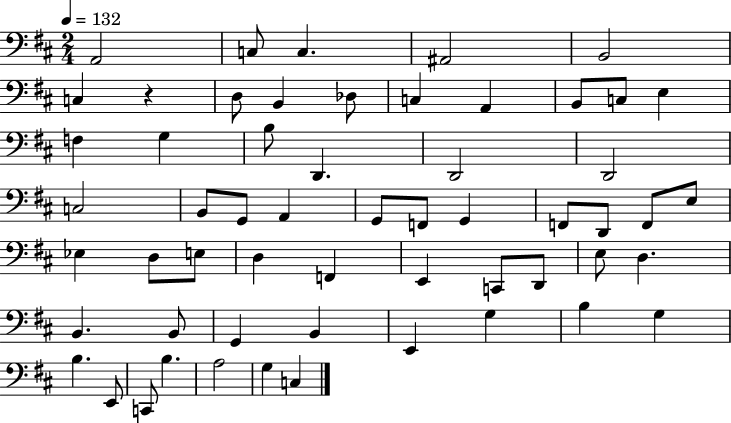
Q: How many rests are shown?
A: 1